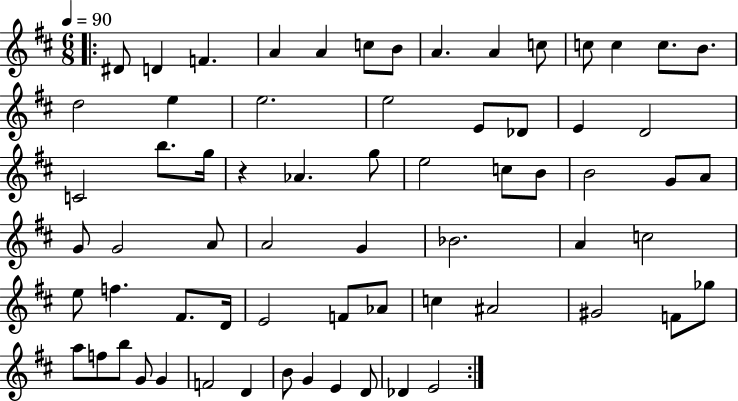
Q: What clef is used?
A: treble